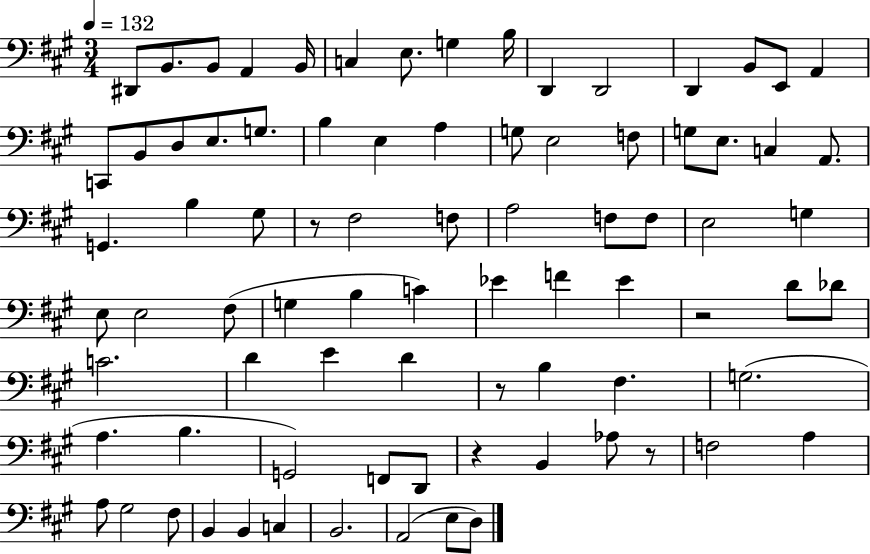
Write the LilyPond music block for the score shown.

{
  \clef bass
  \numericTimeSignature
  \time 3/4
  \key a \major
  \tempo 4 = 132
  dis,8 b,8. b,8 a,4 b,16 | c4 e8. g4 b16 | d,4 d,2 | d,4 b,8 e,8 a,4 | \break c,8 b,8 d8 e8. g8. | b4 e4 a4 | g8 e2 f8 | g8 e8. c4 a,8. | \break g,4. b4 gis8 | r8 fis2 f8 | a2 f8 f8 | e2 g4 | \break e8 e2 fis8( | g4 b4 c'4) | ees'4 f'4 ees'4 | r2 d'8 des'8 | \break c'2. | d'4 e'4 d'4 | r8 b4 fis4. | g2.( | \break a4. b4. | g,2) f,8 d,8 | r4 b,4 aes8 r8 | f2 a4 | \break a8 gis2 fis8 | b,4 b,4 c4 | b,2. | a,2( e8 d8) | \break \bar "|."
}